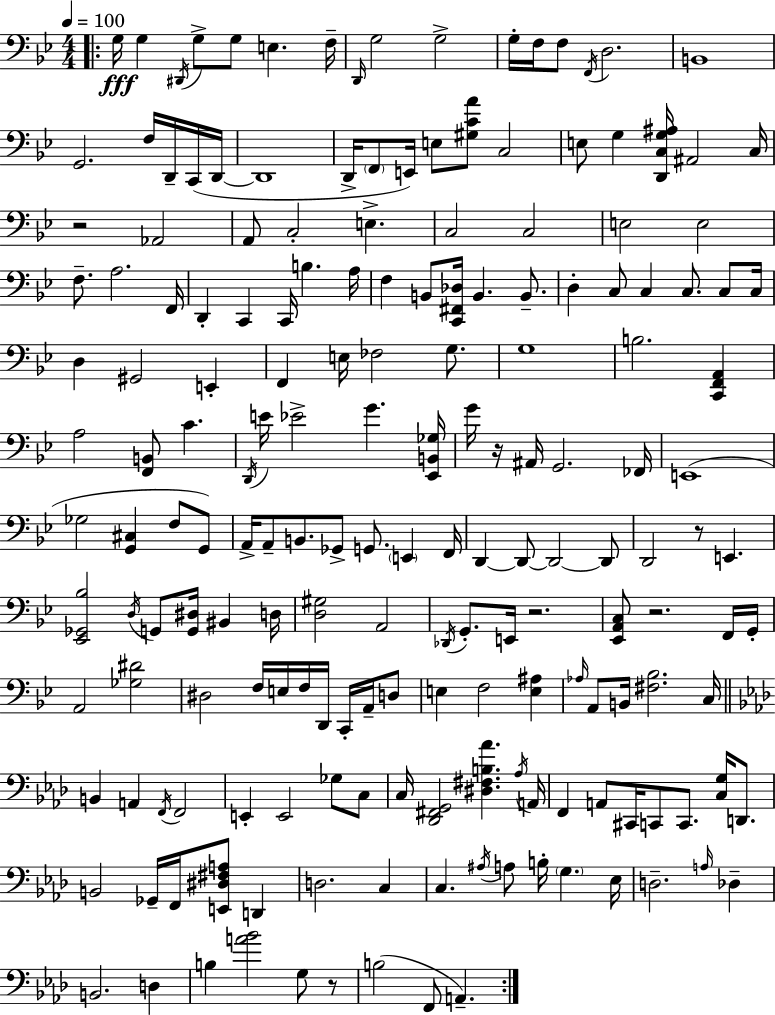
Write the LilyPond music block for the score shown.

{
  \clef bass
  \numericTimeSignature
  \time 4/4
  \key bes \major
  \tempo 4 = 100
  \repeat volta 2 { \bar ".|:" g16\fff g4 \acciaccatura { dis,16 } g8-> g8 e4. f16-- | \grace { d,16 } g2 g2-> | g16-. f16 f8 \acciaccatura { f,16 } d2. | b,1 | \break g,2. f16 d,16-- c,16( d,16~ | d,1 | d,16-> \parenthesize f,8 e,16) e8 <gis c' a'>8 c2 | e8 g4 <d, c g ais>16 ais,2 c16 | \break r2 aes,2 | a,8 c2-. e4.-> | c2 c2 | e2 e2 | \break f8.-- a2. f,16 | d,4-. c,4 c,16 b4. a16 | f4 b,8 <c, fis, des>16 b,4. b,8.-- | d4-. c8 c4 c8. c8 c16 | \break d4 gis,2 e,4-. | f,4 e16 fes2 g8. | g1 | b2. <c, f, a,>4 | \break a2 <f, b,>8 c'4. | \acciaccatura { d,16 } e'16 ees'2-> g'4. <ees, b, ges>16 | g'16 r16 ais,16 g,2. fes,16 | e,1( | \break ges2 <g, cis>4 f8 g,8) | a,16-> a,8-- b,8. ges,8-> g,8. \parenthesize e,4 f,16 | d,4~ d,8~ d,2~ d,8 | d,2 r8 e,4. | \break <ees, ges, bes>2 \acciaccatura { d16 } g,8 <g, dis>16 bis,4 d16 | <d gis>2 a,2 | \acciaccatura { des,16 } g,8.-. e,16 r2. | <ees, a, c>8 r2. f,16 g,16-. | \break a,2 <ges dis'>2 | dis2 f16 e16 f16 d,16 c,16-. a,16-- d8 | e4 f2 <e ais>4 | \grace { aes16 } a,8 b,16 <fis bes>2. c16 | \break \bar "||" \break \key aes \major b,4 a,4 \acciaccatura { f,16 } f,2 | e,4-. e,2 ges8 c8 | c16 <des, fis, g,>2 <dis fis b aes'>4. \acciaccatura { aes16 } a,16 | f,4 a,8 cis,16 c,8 c,8. <c g>16 d,8. | \break b,2 ges,16-- f,16 <e, dis fis a>8 d,4 | d2. c4 | c4. \acciaccatura { ais16 } a8 b16-. \parenthesize g4. ees16 | d2.-- \grace { a16 } des4-- | \break b,2. d4 | b4 <a' bes'>2 g8 r8 | b2( f,8 a,4.--) | }
}